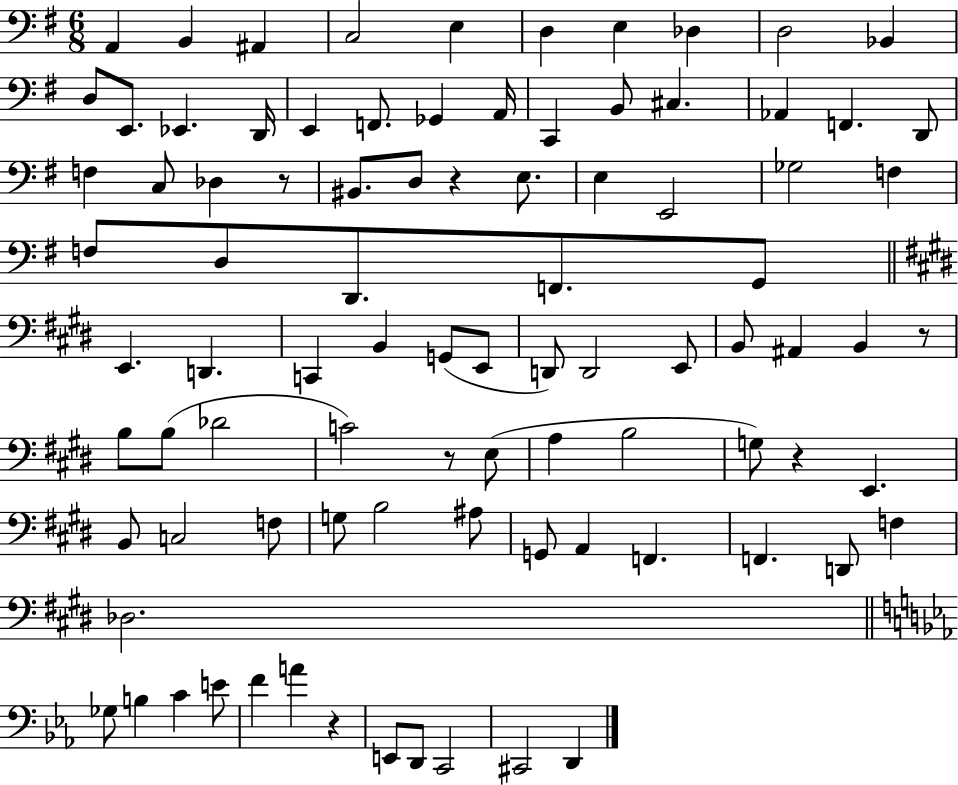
A2/q B2/q A#2/q C3/h E3/q D3/q E3/q Db3/q D3/h Bb2/q D3/e E2/e. Eb2/q. D2/s E2/q F2/e. Gb2/q A2/s C2/q B2/e C#3/q. Ab2/q F2/q. D2/e F3/q C3/e Db3/q R/e B#2/e. D3/e R/q E3/e. E3/q E2/h Gb3/h F3/q F3/e D3/e D2/e. F2/e. G2/e E2/q. D2/q. C2/q B2/q G2/e E2/e D2/e D2/h E2/e B2/e A#2/q B2/q R/e B3/e B3/e Db4/h C4/h R/e E3/e A3/q B3/h G3/e R/q E2/q. B2/e C3/h F3/e G3/e B3/h A#3/e G2/e A2/q F2/q. F2/q. D2/e F3/q Db3/h. Gb3/e B3/q C4/q E4/e F4/q A4/q R/q E2/e D2/e C2/h C#2/h D2/q